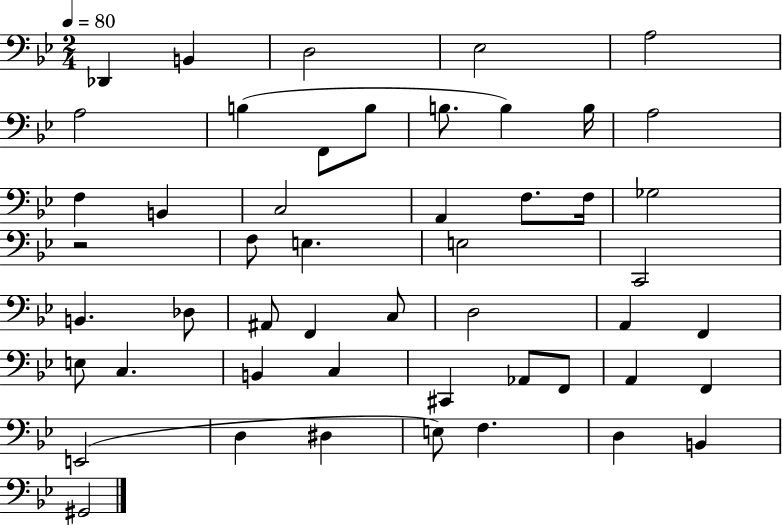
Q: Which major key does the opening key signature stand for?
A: Bb major